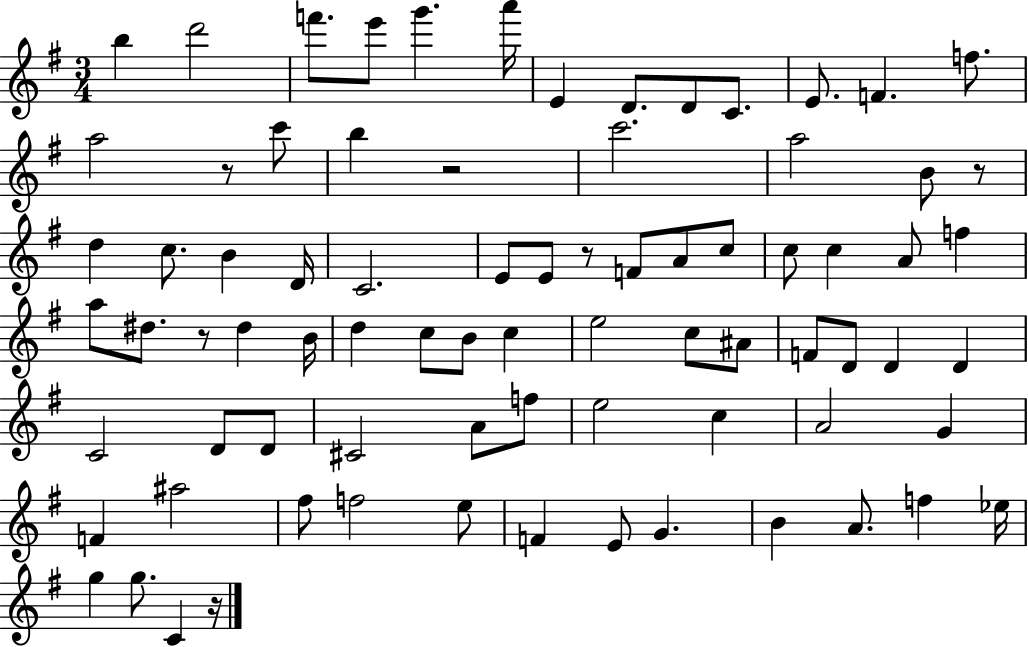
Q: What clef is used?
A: treble